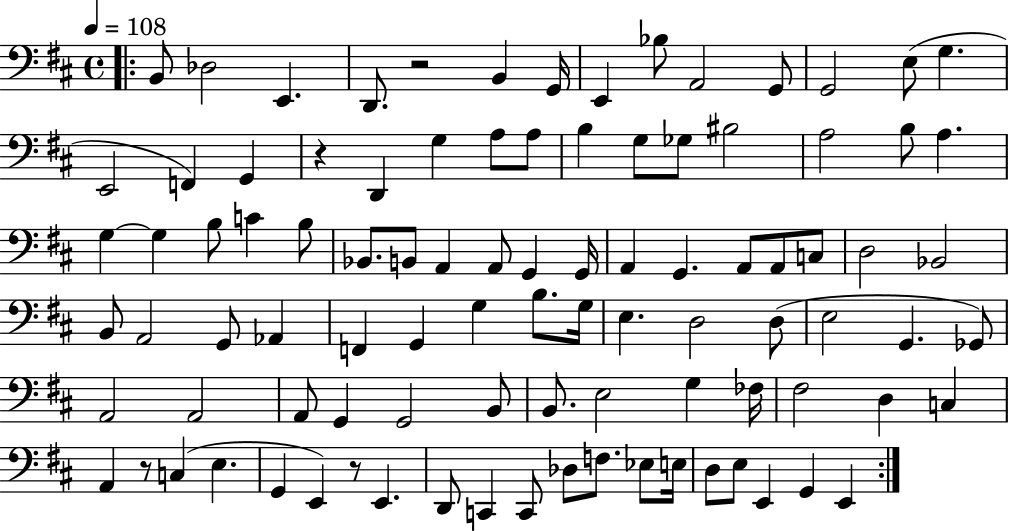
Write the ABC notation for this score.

X:1
T:
M:C
L:1/8
Q:1/4=108
K:D clef=bass
|: B,, _D,4 E,,3 | D,,3/2 z4 B,,2 G,,/2 | E,,2 _B, A,,4 G,, | G,,4 (E, G,3 |
E,,4 =F,,2) G,,2 | z2 D,,2 G,2 A, A, | B,2 G, _G, ^B,4 | A,4 B, A,3 |
G,2- G,2 B, =C2 B, | _B,,3/2 =B,, A,,2 A,, G,,2 G,,/2 | A,,2 G,,3 A,, A,, =C, | D,4 _B,,4 |
B,, A,,4 G,, _A,,2 | =F,,2 G,,2 G,2 B,3/2 G,/2 | E,3 D,4 (D, | E,4 G,,3 _G,,) |
A,,4 A,,4 | A,, G,,2 G,,4 B,, | B,,3/2 E,4 G,2 _F,/2 | F,4 D,2 =C,2 |
A,,2 z (=C,2 E,3 | G,,2 E,,2) z E,,3 | D,, =C,,2 =C,, _D, =F,3/2 _E, =E,/2 | D, E, E,,2 G,,2 E,,2 :|